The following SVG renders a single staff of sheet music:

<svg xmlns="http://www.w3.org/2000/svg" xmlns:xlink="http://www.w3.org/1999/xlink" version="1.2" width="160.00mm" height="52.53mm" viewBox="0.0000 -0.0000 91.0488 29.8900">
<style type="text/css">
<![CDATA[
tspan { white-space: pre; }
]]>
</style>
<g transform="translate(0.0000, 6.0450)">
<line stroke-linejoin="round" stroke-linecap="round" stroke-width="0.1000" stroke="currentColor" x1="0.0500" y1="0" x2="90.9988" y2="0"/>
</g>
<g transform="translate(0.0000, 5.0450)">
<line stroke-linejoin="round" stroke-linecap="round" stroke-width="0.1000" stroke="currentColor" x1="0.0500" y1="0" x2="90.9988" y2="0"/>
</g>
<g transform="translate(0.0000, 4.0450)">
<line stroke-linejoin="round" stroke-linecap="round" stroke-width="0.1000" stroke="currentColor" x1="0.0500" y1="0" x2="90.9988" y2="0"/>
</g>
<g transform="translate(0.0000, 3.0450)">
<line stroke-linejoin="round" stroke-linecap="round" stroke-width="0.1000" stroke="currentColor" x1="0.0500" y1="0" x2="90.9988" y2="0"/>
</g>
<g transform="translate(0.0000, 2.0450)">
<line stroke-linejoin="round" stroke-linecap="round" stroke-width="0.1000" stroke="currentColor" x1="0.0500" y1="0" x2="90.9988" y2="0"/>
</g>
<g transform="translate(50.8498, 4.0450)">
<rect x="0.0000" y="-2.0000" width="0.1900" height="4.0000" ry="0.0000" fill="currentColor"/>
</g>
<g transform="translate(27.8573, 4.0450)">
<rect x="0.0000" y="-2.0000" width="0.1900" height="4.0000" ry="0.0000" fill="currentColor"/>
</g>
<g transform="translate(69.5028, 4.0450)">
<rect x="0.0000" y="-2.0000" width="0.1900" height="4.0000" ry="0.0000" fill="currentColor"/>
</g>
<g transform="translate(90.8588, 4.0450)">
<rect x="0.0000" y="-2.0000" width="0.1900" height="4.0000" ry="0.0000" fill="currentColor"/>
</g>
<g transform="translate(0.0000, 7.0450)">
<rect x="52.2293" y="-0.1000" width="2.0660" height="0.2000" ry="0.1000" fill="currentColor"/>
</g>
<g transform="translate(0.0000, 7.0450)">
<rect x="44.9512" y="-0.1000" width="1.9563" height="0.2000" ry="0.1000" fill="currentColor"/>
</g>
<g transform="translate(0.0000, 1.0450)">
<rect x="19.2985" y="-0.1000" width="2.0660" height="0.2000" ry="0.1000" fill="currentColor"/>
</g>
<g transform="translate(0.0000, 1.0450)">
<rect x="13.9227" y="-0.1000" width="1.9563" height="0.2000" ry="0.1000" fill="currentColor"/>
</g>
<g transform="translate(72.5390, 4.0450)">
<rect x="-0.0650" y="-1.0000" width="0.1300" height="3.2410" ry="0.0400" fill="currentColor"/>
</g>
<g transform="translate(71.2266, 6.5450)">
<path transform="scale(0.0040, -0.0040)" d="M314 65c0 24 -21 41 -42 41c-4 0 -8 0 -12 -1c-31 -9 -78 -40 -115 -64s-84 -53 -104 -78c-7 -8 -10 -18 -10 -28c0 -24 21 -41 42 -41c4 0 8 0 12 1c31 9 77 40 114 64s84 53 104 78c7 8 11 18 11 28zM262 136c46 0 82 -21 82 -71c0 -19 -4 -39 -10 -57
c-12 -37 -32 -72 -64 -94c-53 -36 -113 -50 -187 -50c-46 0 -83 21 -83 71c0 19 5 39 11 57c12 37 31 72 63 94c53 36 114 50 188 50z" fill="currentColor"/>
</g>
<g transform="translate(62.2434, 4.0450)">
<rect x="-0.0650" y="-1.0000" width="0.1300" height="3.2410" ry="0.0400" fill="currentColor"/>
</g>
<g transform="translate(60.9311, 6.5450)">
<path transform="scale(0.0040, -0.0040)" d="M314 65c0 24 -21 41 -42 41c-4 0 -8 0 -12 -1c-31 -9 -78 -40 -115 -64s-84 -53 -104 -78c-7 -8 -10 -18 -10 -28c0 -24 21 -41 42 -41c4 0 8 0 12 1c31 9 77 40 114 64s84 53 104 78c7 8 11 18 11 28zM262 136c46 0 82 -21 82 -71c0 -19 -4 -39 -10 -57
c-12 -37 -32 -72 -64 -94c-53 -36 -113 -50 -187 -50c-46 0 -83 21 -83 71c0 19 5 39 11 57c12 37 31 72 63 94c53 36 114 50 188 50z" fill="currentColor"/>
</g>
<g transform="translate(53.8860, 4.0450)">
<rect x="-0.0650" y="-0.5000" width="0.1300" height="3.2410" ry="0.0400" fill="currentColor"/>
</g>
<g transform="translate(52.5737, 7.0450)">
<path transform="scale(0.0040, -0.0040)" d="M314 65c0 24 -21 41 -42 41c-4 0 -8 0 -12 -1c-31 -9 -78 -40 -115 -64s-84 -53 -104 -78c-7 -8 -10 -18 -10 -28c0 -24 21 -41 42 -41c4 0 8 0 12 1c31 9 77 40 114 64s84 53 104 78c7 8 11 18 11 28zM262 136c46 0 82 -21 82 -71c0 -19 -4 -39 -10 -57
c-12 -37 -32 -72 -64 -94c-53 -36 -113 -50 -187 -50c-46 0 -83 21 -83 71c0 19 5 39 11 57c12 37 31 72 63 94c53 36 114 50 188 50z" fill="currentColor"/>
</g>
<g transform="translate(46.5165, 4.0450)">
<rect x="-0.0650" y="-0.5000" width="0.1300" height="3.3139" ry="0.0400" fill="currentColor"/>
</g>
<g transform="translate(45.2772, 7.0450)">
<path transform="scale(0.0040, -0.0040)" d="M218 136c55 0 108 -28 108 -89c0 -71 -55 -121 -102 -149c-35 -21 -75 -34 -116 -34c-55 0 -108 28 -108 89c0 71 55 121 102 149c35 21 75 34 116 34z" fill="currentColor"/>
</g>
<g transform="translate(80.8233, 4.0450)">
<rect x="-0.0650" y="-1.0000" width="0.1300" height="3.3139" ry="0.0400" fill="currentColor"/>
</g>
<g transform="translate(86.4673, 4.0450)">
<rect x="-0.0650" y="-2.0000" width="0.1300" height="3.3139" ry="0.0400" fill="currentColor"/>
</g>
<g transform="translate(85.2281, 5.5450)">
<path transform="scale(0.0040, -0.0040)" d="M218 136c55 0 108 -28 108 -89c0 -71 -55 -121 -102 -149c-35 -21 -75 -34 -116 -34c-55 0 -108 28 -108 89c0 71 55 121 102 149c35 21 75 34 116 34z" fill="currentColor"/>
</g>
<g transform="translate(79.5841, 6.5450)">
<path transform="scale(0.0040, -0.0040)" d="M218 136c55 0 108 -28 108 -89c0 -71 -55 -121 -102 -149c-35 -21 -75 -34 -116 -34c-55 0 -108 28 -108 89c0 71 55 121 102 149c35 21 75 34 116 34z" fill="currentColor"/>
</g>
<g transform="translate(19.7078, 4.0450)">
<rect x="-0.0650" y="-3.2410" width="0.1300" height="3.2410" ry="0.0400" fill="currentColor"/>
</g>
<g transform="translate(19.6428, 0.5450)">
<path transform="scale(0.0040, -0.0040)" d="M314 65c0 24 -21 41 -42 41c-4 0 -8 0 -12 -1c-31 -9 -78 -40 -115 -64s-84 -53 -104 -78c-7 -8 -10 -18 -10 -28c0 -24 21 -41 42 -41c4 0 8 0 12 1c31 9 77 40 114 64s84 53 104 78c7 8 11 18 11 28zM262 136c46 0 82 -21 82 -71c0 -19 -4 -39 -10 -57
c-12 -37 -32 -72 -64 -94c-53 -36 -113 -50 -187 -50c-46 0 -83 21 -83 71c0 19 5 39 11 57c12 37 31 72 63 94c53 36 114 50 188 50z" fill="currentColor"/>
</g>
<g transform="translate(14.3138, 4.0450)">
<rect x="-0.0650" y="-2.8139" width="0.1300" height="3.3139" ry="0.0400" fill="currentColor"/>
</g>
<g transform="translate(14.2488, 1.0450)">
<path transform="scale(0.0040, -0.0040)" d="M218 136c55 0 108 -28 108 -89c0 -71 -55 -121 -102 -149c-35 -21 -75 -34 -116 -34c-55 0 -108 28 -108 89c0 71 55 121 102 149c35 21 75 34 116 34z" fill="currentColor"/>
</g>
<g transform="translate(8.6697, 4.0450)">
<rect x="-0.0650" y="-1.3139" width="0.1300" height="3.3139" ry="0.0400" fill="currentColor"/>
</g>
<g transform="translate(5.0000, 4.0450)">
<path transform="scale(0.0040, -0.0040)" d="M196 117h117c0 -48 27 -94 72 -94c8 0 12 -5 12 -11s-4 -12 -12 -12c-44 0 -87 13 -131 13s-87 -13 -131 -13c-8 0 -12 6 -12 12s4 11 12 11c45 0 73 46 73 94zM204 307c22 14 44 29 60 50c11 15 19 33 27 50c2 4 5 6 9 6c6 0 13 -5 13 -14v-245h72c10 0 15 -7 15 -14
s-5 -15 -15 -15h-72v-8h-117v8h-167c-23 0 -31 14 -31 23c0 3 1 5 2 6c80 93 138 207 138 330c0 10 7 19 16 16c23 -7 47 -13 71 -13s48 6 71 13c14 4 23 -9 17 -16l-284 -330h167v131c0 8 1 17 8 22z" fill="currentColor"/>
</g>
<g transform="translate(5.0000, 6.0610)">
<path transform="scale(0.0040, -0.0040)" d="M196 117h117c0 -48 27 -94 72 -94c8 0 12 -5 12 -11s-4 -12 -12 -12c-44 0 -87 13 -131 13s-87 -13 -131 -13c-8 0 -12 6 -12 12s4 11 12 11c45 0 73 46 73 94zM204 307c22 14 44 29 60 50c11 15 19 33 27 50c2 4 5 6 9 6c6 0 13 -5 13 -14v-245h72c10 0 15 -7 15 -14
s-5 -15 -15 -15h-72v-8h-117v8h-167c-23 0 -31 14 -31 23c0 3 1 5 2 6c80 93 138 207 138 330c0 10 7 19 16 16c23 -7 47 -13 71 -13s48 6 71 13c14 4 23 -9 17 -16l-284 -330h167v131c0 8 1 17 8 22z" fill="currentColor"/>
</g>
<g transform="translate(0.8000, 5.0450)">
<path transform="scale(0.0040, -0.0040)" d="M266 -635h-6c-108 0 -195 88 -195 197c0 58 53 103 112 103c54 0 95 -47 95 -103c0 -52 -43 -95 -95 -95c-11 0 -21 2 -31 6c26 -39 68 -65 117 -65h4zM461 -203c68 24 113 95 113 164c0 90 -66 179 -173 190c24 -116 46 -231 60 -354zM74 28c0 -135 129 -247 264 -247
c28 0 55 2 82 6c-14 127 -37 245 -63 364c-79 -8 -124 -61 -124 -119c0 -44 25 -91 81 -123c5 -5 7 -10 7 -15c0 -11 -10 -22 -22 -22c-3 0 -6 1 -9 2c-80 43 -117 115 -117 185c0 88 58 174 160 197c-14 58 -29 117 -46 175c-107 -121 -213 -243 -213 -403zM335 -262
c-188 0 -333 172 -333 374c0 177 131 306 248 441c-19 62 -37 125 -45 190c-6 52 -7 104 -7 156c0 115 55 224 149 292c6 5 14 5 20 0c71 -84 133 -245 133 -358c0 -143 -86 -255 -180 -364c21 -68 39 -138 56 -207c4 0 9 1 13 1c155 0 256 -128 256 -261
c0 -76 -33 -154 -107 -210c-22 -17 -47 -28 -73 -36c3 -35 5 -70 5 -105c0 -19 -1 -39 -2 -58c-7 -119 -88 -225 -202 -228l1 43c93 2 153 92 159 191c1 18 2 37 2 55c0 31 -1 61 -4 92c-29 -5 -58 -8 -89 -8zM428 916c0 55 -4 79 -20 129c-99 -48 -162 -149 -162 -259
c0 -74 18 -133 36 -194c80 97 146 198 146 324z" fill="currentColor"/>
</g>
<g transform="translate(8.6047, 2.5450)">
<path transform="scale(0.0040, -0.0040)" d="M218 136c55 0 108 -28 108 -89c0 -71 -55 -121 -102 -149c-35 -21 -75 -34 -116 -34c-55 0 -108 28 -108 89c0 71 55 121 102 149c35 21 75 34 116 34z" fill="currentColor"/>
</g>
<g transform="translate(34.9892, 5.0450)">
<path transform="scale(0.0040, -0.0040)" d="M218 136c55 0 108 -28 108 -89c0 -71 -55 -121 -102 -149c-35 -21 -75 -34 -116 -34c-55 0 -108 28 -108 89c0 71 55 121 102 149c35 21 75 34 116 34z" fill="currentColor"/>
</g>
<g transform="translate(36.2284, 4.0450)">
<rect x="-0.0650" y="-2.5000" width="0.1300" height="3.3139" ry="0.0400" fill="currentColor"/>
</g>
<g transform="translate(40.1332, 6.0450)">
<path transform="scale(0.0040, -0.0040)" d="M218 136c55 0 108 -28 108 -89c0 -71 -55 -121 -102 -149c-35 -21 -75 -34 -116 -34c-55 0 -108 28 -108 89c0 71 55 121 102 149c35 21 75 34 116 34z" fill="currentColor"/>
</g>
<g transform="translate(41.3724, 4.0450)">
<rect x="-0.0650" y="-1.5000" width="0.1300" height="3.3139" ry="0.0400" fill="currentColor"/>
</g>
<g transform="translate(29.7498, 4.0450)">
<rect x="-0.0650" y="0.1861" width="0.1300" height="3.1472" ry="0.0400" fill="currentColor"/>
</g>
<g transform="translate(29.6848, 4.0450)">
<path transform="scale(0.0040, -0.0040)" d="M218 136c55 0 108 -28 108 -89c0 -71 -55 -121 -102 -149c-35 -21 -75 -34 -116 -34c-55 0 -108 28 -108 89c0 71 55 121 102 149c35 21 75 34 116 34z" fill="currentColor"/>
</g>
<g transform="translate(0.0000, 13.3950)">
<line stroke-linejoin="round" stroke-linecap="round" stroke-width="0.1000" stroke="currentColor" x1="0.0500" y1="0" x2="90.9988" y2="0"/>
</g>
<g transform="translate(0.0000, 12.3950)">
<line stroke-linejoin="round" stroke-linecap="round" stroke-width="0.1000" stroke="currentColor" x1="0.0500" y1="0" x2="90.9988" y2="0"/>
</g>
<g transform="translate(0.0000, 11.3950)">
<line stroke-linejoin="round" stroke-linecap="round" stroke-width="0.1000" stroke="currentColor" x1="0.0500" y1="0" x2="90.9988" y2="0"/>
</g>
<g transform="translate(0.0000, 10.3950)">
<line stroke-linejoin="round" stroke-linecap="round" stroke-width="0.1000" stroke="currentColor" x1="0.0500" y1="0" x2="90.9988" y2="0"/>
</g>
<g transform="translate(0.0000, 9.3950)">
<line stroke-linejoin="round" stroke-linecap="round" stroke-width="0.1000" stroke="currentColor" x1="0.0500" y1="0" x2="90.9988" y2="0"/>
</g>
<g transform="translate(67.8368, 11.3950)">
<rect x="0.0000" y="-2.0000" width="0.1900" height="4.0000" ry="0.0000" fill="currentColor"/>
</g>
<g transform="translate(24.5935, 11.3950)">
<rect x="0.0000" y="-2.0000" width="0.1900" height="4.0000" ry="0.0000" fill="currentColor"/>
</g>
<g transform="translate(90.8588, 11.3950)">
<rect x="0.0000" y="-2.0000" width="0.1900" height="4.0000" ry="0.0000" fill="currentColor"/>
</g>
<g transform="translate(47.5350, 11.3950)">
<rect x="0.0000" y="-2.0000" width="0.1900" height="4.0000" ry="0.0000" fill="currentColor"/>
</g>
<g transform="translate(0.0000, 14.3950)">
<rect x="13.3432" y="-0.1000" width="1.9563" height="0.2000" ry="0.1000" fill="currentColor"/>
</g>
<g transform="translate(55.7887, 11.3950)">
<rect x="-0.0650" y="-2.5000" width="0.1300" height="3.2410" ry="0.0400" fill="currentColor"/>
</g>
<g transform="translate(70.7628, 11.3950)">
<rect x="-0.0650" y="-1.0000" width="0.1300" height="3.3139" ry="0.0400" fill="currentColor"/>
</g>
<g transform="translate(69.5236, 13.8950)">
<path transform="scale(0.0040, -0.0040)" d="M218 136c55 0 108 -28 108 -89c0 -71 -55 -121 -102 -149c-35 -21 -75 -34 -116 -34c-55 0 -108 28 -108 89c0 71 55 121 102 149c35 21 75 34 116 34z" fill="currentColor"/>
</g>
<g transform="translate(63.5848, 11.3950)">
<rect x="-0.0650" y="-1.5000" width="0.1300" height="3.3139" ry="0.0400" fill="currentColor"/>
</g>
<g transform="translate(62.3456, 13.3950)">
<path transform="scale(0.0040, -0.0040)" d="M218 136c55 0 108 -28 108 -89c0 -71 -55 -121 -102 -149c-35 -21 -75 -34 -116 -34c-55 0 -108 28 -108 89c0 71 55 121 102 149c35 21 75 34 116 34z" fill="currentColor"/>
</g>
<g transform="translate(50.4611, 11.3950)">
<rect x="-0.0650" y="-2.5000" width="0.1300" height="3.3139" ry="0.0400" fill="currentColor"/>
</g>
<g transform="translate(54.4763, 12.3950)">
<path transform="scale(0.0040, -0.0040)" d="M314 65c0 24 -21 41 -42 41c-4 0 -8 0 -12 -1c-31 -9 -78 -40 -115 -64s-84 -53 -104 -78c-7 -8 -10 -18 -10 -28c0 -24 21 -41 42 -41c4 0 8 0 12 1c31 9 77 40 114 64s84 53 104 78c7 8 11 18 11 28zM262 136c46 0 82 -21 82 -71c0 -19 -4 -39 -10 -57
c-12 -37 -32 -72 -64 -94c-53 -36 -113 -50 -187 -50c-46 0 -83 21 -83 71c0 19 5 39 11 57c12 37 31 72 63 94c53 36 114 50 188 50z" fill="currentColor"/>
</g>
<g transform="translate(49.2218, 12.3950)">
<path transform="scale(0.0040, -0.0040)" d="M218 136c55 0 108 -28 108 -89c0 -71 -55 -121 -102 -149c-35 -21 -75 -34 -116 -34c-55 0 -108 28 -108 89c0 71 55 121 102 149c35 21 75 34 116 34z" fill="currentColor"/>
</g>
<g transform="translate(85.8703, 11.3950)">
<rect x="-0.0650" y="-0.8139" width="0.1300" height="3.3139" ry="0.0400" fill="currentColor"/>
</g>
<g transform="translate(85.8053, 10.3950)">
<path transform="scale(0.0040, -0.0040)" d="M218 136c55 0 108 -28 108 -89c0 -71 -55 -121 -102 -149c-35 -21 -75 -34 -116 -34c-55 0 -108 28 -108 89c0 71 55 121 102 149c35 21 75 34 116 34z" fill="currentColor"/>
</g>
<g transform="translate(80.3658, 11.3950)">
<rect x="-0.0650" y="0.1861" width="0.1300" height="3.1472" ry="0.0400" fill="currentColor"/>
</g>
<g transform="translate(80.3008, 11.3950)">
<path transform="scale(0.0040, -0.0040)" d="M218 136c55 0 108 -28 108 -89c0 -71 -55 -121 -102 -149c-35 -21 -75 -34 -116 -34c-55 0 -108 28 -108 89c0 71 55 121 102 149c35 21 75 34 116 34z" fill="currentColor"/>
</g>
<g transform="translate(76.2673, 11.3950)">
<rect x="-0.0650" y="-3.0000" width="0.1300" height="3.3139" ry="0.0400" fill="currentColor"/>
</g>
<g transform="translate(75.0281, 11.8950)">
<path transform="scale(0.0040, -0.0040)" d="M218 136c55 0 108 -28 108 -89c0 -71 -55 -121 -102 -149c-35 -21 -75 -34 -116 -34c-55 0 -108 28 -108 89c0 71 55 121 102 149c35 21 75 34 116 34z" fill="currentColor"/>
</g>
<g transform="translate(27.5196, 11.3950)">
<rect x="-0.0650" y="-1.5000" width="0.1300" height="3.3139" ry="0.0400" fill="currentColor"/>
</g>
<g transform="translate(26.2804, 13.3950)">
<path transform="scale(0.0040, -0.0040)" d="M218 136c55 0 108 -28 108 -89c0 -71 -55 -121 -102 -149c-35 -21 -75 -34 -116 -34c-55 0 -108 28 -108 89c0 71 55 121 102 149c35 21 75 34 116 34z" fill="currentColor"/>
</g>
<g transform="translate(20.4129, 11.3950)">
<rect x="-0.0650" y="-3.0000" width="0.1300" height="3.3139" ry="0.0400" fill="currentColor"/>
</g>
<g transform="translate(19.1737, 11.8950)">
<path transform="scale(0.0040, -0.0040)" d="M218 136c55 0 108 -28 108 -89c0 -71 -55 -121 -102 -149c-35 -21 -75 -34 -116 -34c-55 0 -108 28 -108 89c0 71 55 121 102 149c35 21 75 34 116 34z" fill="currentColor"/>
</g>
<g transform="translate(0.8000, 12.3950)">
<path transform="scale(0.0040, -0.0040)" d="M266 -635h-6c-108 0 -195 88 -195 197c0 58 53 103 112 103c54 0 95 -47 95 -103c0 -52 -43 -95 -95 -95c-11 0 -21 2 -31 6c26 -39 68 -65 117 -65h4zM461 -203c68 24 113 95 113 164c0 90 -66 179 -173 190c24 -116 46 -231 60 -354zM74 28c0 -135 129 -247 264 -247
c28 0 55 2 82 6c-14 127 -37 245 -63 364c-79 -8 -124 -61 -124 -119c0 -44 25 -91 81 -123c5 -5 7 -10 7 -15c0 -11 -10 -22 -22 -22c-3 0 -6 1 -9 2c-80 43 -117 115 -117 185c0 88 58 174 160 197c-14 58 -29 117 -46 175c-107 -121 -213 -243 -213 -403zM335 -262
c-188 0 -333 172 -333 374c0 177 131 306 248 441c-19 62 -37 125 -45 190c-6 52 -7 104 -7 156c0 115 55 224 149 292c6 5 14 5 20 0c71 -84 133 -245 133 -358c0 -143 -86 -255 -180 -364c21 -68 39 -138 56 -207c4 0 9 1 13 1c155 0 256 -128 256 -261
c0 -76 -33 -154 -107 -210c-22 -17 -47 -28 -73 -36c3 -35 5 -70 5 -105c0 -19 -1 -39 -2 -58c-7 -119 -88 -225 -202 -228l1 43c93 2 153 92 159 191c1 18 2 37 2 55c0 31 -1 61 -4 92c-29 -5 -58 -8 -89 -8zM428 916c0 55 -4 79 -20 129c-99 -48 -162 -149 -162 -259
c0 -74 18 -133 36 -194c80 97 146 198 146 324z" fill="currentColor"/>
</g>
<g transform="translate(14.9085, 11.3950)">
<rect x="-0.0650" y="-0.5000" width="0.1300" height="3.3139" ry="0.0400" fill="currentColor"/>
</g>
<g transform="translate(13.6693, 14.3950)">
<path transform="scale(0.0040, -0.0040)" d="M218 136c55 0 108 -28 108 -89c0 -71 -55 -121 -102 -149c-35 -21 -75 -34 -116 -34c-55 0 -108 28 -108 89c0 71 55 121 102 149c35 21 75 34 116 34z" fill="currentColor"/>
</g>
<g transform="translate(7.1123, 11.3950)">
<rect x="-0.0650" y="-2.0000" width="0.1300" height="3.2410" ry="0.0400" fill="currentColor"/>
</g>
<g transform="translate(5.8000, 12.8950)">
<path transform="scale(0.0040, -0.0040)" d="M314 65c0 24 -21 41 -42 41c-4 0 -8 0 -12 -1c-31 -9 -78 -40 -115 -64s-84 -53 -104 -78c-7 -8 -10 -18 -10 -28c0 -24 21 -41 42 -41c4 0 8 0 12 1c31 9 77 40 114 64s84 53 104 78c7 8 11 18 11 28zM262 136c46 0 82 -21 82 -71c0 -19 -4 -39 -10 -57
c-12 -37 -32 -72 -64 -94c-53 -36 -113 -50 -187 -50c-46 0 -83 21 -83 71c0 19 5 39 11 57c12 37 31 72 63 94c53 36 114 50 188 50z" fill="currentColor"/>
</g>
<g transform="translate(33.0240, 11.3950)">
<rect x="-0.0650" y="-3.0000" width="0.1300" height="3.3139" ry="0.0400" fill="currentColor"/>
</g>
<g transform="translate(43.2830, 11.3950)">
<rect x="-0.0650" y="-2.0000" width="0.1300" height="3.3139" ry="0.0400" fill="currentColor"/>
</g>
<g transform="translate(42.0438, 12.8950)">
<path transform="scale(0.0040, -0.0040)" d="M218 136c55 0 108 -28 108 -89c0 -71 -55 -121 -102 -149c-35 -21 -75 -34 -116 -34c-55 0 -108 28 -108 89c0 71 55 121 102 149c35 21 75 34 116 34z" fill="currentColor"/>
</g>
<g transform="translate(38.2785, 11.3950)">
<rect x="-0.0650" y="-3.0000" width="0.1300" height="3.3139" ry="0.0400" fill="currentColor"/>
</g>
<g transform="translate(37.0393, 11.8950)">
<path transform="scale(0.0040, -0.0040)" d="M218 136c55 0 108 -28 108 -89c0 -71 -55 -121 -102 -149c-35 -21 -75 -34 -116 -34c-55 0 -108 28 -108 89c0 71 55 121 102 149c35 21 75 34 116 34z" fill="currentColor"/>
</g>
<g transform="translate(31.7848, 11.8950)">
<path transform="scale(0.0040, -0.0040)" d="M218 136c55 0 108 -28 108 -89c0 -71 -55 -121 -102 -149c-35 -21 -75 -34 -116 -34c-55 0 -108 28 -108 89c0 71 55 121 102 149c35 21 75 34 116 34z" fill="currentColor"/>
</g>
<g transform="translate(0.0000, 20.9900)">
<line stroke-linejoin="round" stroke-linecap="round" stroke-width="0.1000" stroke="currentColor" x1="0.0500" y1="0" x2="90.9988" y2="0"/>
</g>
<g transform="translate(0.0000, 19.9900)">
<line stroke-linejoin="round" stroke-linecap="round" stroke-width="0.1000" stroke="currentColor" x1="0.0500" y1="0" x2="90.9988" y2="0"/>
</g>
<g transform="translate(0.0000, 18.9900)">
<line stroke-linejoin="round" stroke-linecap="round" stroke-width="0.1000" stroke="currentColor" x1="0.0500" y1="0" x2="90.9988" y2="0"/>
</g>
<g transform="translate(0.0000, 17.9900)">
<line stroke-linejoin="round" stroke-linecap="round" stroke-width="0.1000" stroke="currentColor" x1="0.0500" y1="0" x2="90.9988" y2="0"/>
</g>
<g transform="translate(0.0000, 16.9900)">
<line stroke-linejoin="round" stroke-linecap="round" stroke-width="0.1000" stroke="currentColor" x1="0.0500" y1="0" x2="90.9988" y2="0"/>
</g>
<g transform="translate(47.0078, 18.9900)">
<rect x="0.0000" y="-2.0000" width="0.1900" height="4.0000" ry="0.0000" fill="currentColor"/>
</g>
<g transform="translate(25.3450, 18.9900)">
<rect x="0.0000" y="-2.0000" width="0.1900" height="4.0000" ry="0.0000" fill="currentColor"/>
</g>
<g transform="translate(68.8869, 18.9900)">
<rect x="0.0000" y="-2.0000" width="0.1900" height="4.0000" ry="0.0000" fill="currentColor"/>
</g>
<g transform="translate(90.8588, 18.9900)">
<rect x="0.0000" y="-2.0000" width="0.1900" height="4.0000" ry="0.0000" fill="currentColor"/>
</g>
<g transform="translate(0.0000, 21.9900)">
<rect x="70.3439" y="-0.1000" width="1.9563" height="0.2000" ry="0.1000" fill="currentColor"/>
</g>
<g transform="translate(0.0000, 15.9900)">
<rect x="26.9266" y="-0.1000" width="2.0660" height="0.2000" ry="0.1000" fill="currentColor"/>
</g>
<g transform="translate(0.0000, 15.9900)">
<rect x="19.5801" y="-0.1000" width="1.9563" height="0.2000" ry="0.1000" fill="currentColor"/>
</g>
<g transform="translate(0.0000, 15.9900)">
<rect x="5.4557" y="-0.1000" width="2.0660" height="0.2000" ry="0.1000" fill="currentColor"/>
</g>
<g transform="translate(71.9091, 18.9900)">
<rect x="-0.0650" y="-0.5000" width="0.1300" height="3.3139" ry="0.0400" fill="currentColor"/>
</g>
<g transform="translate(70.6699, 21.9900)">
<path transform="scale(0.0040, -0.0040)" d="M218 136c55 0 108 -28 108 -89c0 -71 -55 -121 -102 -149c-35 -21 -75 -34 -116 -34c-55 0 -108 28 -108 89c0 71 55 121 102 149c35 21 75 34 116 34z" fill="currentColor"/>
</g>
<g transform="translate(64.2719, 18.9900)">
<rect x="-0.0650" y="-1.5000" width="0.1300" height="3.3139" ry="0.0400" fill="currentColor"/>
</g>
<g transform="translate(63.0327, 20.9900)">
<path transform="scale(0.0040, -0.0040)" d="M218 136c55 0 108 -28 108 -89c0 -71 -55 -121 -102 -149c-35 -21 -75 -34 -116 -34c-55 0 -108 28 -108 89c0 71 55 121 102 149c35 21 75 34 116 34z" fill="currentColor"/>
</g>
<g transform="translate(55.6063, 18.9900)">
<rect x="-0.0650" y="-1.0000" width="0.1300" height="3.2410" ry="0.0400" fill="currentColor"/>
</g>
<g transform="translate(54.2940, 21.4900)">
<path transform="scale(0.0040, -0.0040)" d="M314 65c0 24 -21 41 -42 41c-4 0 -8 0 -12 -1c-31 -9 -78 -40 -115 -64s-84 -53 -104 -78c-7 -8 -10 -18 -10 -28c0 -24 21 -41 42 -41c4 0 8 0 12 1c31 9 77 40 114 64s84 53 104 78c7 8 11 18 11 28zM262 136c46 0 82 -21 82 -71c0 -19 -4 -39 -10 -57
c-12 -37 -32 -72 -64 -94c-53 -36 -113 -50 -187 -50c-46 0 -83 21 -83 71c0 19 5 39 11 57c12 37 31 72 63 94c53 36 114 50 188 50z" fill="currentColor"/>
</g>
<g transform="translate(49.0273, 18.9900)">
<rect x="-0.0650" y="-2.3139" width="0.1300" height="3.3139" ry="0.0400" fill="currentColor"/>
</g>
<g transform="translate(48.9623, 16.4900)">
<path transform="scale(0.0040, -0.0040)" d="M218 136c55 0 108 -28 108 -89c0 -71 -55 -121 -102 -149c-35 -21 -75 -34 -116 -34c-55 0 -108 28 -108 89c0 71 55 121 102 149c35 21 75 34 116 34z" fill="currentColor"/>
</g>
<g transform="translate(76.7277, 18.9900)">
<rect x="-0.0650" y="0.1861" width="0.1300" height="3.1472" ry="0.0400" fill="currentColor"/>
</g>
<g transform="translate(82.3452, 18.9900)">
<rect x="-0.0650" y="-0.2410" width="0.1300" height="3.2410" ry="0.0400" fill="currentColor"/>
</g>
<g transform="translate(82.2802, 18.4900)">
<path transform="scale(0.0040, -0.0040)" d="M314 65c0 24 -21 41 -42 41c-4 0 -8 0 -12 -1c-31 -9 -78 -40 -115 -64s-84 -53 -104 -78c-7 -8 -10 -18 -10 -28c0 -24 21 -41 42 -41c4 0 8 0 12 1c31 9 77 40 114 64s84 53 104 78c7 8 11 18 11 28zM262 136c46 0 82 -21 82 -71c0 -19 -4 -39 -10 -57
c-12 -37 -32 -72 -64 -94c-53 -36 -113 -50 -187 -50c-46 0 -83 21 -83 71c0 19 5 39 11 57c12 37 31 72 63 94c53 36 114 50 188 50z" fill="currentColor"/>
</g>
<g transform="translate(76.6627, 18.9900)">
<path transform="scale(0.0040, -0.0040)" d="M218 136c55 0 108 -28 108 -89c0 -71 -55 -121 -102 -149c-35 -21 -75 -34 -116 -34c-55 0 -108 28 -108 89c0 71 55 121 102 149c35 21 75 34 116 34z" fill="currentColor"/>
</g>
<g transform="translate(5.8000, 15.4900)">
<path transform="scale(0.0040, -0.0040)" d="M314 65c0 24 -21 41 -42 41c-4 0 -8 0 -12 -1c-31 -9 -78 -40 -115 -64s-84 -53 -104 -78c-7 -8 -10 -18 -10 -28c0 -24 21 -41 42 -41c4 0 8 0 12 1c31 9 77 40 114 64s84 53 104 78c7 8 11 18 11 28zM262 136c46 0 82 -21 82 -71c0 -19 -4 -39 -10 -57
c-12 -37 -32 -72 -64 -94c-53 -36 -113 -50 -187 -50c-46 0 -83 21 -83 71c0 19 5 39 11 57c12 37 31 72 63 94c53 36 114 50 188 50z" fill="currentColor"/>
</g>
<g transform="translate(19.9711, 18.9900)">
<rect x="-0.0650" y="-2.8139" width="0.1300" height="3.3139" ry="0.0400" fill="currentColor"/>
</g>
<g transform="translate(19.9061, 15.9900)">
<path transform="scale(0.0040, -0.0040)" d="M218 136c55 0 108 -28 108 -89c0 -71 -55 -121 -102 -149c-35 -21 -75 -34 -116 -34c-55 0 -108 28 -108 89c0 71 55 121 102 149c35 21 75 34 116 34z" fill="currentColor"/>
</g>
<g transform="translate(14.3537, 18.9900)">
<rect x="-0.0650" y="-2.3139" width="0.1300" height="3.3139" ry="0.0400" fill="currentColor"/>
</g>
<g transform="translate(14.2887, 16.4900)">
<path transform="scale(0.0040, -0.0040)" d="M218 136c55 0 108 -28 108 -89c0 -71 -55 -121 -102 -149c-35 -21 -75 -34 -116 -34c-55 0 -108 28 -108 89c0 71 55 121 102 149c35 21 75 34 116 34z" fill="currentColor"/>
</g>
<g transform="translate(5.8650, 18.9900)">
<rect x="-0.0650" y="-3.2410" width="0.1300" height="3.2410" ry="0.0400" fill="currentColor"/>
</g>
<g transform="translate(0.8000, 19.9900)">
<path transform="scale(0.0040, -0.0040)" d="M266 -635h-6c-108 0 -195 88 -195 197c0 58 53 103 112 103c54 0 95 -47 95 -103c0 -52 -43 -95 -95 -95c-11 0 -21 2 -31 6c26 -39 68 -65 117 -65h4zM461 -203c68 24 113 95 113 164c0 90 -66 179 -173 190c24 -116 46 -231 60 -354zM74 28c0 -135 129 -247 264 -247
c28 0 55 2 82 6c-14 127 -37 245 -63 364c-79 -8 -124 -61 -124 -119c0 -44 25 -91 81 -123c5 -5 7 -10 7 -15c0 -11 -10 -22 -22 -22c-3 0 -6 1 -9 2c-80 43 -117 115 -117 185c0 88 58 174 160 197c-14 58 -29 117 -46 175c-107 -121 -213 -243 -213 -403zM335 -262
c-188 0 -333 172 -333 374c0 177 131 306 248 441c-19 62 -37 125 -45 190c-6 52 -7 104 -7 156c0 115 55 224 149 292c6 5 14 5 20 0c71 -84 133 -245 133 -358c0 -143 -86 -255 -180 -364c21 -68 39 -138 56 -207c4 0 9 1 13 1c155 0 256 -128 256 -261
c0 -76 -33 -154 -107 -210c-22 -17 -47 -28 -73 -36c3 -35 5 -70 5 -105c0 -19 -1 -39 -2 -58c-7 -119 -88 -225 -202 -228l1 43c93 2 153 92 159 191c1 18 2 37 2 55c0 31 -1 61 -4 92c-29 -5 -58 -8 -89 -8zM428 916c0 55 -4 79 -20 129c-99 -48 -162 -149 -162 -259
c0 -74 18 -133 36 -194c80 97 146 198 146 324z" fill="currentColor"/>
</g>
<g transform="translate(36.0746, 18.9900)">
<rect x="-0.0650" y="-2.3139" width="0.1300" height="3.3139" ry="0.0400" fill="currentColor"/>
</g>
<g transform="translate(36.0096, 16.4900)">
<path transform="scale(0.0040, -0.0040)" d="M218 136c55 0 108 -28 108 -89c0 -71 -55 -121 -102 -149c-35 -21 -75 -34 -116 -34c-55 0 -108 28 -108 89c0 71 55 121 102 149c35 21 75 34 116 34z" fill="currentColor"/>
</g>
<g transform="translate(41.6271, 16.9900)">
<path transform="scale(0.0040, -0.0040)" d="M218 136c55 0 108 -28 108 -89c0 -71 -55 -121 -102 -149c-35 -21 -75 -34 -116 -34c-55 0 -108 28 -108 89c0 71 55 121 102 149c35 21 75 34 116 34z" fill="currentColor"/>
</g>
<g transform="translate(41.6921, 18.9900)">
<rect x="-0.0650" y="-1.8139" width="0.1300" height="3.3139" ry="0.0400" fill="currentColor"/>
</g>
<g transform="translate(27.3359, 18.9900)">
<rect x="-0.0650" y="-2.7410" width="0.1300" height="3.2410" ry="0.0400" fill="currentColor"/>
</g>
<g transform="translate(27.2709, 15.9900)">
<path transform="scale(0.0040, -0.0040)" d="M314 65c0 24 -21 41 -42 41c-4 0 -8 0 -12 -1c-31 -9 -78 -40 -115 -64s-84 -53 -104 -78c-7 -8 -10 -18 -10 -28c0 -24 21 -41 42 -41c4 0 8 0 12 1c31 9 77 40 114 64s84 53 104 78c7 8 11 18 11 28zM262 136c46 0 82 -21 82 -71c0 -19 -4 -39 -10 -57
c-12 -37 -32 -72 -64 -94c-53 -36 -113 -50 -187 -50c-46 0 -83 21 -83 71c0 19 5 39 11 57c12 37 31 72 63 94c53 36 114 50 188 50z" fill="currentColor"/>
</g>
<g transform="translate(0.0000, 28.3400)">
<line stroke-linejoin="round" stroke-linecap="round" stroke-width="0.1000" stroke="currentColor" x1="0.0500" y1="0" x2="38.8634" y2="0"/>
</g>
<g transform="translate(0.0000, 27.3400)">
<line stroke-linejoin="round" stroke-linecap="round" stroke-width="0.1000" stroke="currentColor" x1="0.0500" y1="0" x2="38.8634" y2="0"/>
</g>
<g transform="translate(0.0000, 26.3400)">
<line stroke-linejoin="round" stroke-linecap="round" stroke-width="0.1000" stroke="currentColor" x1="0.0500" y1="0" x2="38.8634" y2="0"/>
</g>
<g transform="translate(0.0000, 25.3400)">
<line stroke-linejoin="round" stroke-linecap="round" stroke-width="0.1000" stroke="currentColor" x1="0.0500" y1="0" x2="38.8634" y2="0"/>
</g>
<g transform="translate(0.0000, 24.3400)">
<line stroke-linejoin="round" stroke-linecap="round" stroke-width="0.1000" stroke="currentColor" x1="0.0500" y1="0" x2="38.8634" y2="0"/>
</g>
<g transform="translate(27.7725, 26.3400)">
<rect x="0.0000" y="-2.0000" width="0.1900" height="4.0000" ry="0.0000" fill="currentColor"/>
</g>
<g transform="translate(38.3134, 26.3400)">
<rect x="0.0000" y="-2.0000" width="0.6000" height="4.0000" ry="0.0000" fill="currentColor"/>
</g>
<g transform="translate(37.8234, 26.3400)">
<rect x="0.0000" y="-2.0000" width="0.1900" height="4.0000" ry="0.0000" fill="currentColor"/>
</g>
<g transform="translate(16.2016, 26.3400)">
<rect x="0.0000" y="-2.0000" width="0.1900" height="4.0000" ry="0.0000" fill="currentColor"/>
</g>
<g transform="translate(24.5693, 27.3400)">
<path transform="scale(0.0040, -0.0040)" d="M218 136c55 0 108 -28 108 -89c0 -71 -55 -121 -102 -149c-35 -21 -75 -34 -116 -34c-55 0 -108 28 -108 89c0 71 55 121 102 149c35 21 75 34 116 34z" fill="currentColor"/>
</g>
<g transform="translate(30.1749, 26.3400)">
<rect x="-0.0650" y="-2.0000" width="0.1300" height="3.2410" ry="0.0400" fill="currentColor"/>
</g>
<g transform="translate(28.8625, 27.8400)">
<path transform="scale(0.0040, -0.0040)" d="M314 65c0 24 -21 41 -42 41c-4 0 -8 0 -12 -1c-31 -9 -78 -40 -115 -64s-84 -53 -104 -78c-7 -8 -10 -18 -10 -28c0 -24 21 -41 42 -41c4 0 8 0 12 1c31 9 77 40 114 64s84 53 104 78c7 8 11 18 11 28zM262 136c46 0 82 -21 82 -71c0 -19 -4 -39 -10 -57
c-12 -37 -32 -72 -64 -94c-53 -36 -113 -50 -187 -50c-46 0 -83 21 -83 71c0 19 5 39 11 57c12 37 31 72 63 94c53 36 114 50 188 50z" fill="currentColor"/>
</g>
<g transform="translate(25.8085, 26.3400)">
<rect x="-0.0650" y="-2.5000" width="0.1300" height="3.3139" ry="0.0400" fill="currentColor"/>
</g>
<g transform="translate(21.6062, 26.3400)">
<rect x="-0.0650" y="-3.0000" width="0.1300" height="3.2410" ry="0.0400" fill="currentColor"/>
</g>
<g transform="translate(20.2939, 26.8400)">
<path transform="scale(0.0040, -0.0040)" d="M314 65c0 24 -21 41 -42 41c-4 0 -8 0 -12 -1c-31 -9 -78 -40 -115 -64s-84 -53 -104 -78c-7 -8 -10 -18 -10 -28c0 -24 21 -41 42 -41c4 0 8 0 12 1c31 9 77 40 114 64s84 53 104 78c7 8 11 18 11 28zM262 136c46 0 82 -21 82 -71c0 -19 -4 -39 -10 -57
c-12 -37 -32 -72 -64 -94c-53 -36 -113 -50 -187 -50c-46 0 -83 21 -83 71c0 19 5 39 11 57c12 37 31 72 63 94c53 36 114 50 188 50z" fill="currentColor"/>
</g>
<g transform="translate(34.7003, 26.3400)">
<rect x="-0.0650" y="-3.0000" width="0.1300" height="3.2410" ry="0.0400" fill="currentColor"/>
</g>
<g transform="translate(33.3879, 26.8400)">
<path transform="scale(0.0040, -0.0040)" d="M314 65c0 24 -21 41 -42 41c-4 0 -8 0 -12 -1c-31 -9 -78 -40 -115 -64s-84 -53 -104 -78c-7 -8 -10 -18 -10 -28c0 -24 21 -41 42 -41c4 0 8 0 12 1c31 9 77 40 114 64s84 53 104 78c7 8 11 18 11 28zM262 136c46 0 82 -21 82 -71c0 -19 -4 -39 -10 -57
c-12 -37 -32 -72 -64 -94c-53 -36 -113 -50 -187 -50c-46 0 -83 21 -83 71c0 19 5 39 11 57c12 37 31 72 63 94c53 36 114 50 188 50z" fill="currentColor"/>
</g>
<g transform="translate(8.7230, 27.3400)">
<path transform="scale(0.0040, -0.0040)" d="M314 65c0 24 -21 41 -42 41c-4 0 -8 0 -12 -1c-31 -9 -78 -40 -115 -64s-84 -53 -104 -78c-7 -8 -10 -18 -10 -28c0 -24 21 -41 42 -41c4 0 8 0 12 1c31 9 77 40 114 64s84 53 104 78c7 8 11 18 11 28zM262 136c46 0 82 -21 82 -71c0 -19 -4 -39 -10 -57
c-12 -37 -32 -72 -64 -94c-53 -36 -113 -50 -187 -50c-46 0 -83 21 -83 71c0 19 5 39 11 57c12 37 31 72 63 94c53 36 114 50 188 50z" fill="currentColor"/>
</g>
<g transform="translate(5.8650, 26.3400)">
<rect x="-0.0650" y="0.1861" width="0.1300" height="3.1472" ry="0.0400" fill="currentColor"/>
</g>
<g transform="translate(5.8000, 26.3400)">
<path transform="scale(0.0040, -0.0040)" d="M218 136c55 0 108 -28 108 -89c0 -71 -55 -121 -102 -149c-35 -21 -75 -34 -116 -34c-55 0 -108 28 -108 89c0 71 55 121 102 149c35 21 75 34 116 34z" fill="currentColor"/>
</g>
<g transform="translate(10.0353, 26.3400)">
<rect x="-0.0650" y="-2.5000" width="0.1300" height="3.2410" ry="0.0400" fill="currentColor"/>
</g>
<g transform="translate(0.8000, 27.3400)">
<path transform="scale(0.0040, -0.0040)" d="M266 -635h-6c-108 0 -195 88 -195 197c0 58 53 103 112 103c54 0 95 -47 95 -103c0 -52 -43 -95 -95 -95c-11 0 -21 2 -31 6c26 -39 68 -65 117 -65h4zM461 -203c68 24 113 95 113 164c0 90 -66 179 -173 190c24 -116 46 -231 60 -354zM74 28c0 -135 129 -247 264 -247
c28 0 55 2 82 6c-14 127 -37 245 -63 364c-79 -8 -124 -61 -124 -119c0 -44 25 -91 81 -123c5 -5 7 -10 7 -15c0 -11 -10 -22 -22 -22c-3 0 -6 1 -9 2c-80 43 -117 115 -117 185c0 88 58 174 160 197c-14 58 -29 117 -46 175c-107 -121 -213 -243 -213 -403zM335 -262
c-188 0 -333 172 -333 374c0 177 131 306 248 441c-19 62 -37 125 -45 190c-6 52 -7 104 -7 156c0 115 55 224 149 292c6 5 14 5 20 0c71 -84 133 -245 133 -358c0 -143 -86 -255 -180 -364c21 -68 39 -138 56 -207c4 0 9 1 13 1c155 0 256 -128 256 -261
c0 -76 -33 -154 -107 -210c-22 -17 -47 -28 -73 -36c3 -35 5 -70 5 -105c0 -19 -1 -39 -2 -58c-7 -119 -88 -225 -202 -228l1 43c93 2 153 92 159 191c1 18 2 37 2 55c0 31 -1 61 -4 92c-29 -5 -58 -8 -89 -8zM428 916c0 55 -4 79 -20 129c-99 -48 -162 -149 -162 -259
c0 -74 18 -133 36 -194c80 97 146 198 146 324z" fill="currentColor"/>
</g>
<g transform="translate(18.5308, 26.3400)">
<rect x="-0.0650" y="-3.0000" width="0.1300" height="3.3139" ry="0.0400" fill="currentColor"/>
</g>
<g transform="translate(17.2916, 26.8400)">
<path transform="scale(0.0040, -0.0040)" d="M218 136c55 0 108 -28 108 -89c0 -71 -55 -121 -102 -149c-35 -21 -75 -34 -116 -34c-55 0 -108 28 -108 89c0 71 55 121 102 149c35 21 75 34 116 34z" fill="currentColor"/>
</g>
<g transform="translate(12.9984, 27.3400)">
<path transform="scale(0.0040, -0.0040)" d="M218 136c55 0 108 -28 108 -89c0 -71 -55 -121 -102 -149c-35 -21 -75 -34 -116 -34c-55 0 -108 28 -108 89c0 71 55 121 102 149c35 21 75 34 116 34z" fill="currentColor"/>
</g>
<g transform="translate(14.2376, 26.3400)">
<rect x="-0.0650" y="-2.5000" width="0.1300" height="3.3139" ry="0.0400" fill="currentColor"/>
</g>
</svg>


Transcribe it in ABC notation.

X:1
T:
M:4/4
L:1/8
K:C
e2 a2 b4 | B2 G2 E2 C2 | C4 D4 | D4 D2 F2 |
F4 C2 A2 | E2 A2 A2 F2 | G2 G4 E2 | D2 A2 B2 d2 |
b4 g2 a2 | a4 g2 f2 | g2 D4 E2 | C2 B2 c4 |
B2 G4 G2 | A2 A4 G2 | F4 A4 |]